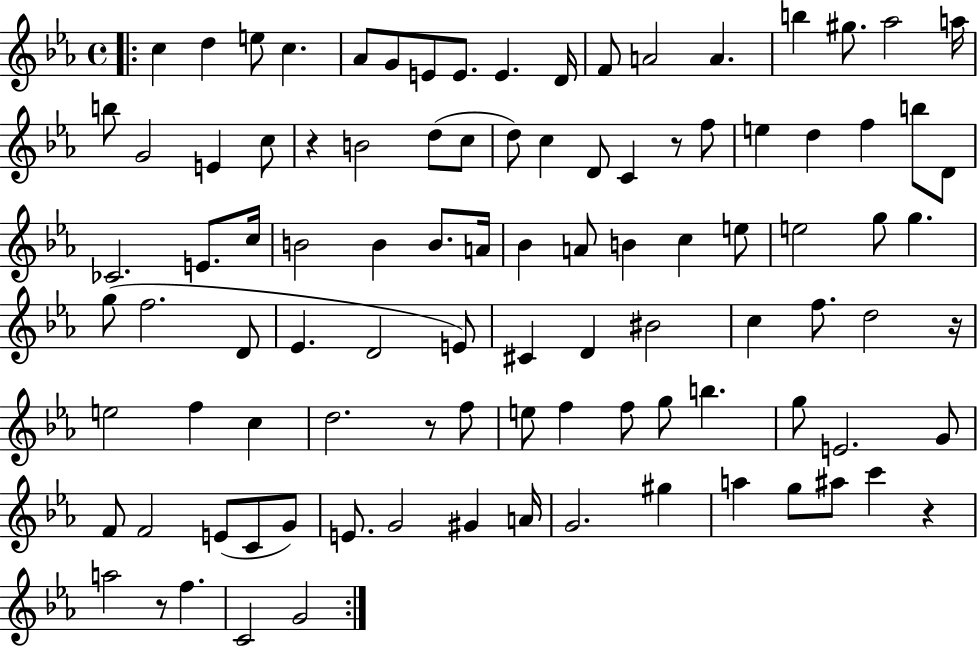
{
  \clef treble
  \time 4/4
  \defaultTimeSignature
  \key ees \major
  \repeat volta 2 { \bar ".|:" c''4 d''4 e''8 c''4. | aes'8 g'8 e'8 e'8. e'4. d'16 | f'8 a'2 a'4. | b''4 gis''8. aes''2 a''16 | \break b''8 g'2 e'4 c''8 | r4 b'2 d''8( c''8 | d''8) c''4 d'8 c'4 r8 f''8 | e''4 d''4 f''4 b''8 d'8 | \break ces'2. e'8. c''16 | b'2 b'4 b'8. a'16 | bes'4 a'8 b'4 c''4 e''8 | e''2 g''8 g''4. | \break g''8( f''2. d'8 | ees'4. d'2 e'8) | cis'4 d'4 bis'2 | c''4 f''8. d''2 r16 | \break e''2 f''4 c''4 | d''2. r8 f''8 | e''8 f''4 f''8 g''8 b''4. | g''8 e'2. g'8 | \break f'8 f'2 e'8( c'8 g'8) | e'8. g'2 gis'4 a'16 | g'2. gis''4 | a''4 g''8 ais''8 c'''4 r4 | \break a''2 r8 f''4. | c'2 g'2 | }
}